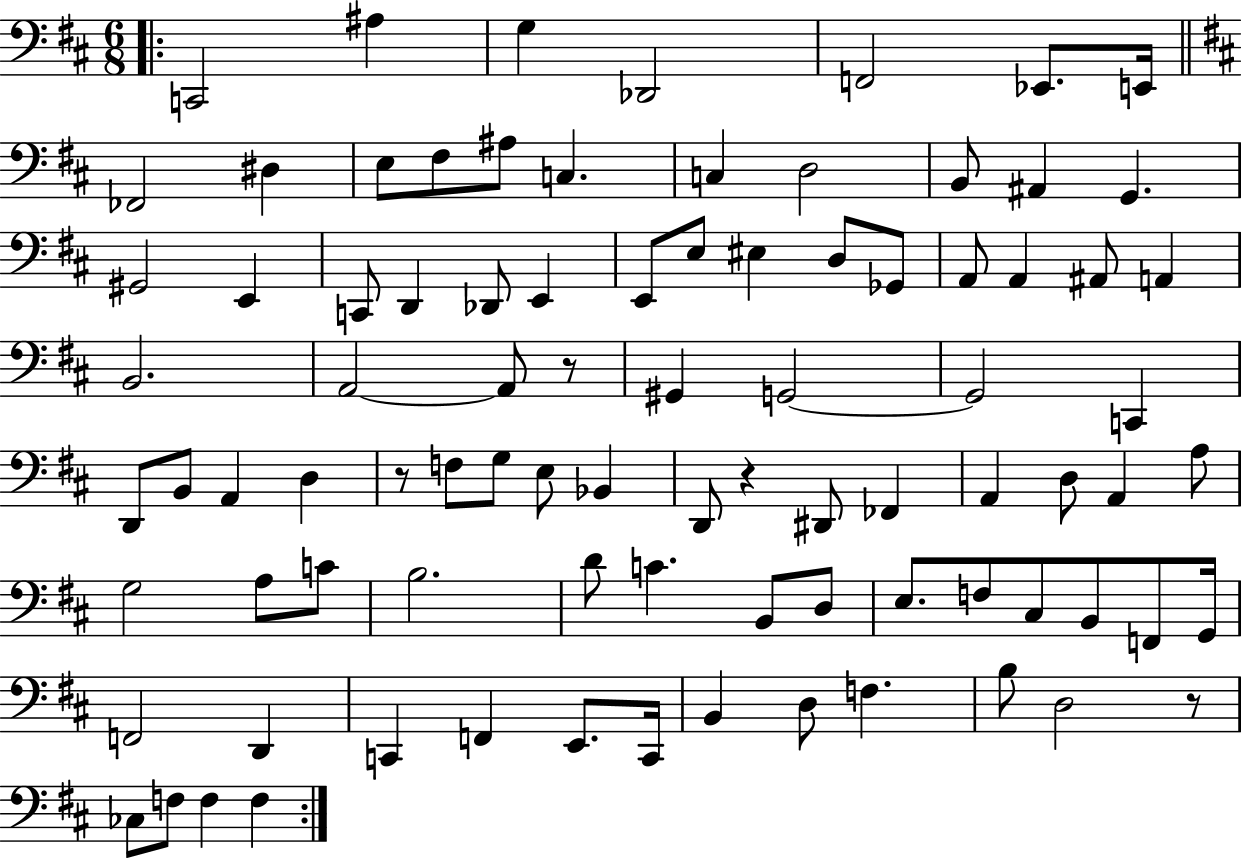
{
  \clef bass
  \numericTimeSignature
  \time 6/8
  \key d \major
  \repeat volta 2 { \bar ".|:" c,2 ais4 | g4 des,2 | f,2 ees,8. e,16 | \bar "||" \break \key d \major fes,2 dis4 | e8 fis8 ais8 c4. | c4 d2 | b,8 ais,4 g,4. | \break gis,2 e,4 | c,8 d,4 des,8 e,4 | e,8 e8 eis4 d8 ges,8 | a,8 a,4 ais,8 a,4 | \break b,2. | a,2~ a,8 r8 | gis,4 g,2~ | g,2 c,4 | \break d,8 b,8 a,4 d4 | r8 f8 g8 e8 bes,4 | d,8 r4 dis,8 fes,4 | a,4 d8 a,4 a8 | \break g2 a8 c'8 | b2. | d'8 c'4. b,8 d8 | e8. f8 cis8 b,8 f,8 g,16 | \break f,2 d,4 | c,4 f,4 e,8. c,16 | b,4 d8 f4. | b8 d2 r8 | \break ces8 f8 f4 f4 | }
}